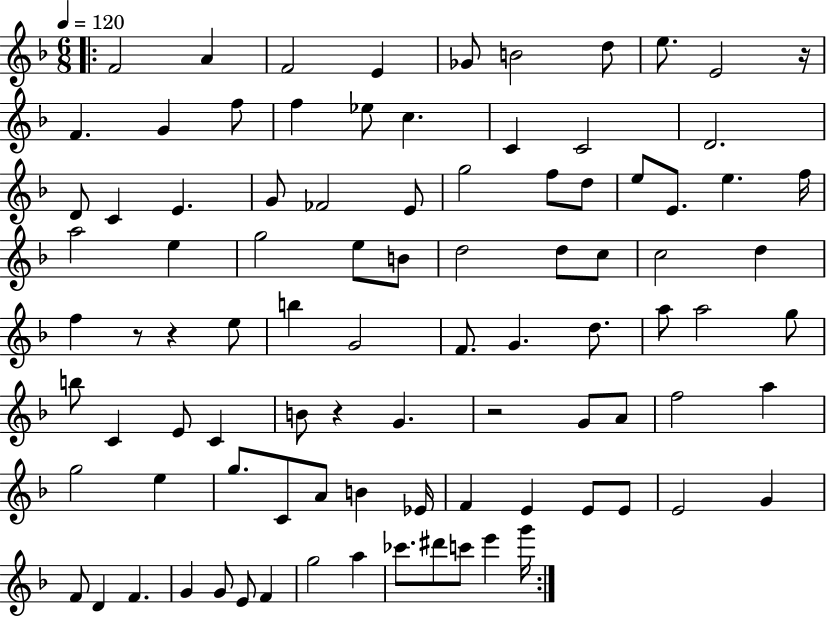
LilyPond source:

{
  \clef treble
  \numericTimeSignature
  \time 6/8
  \key f \major
  \tempo 4 = 120
  \repeat volta 2 { \bar ".|:" f'2 a'4 | f'2 e'4 | ges'8 b'2 d''8 | e''8. e'2 r16 | \break f'4. g'4 f''8 | f''4 ees''8 c''4. | c'4 c'2 | d'2. | \break d'8 c'4 e'4. | g'8 fes'2 e'8 | g''2 f''8 d''8 | e''8 e'8. e''4. f''16 | \break a''2 e''4 | g''2 e''8 b'8 | d''2 d''8 c''8 | c''2 d''4 | \break f''4 r8 r4 e''8 | b''4 g'2 | f'8. g'4. d''8. | a''8 a''2 g''8 | \break b''8 c'4 e'8 c'4 | b'8 r4 g'4. | r2 g'8 a'8 | f''2 a''4 | \break g''2 e''4 | g''8. c'8 a'8 b'4 ees'16 | f'4 e'4 e'8 e'8 | e'2 g'4 | \break f'8 d'4 f'4. | g'4 g'8 e'8 f'4 | g''2 a''4 | ces'''8. dis'''8 c'''8 e'''4 g'''16 | \break }
}